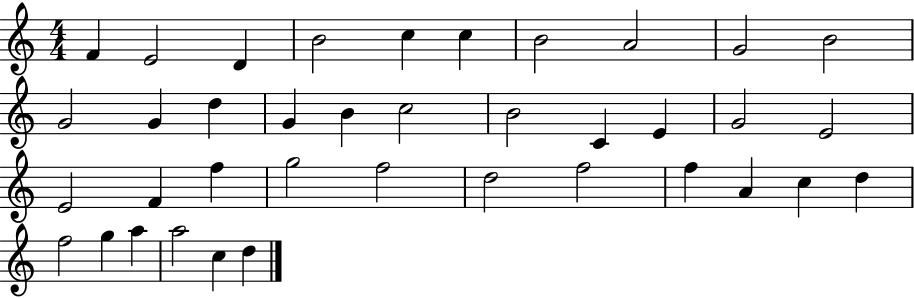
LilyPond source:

{
  \clef treble
  \numericTimeSignature
  \time 4/4
  \key c \major
  f'4 e'2 d'4 | b'2 c''4 c''4 | b'2 a'2 | g'2 b'2 | \break g'2 g'4 d''4 | g'4 b'4 c''2 | b'2 c'4 e'4 | g'2 e'2 | \break e'2 f'4 f''4 | g''2 f''2 | d''2 f''2 | f''4 a'4 c''4 d''4 | \break f''2 g''4 a''4 | a''2 c''4 d''4 | \bar "|."
}